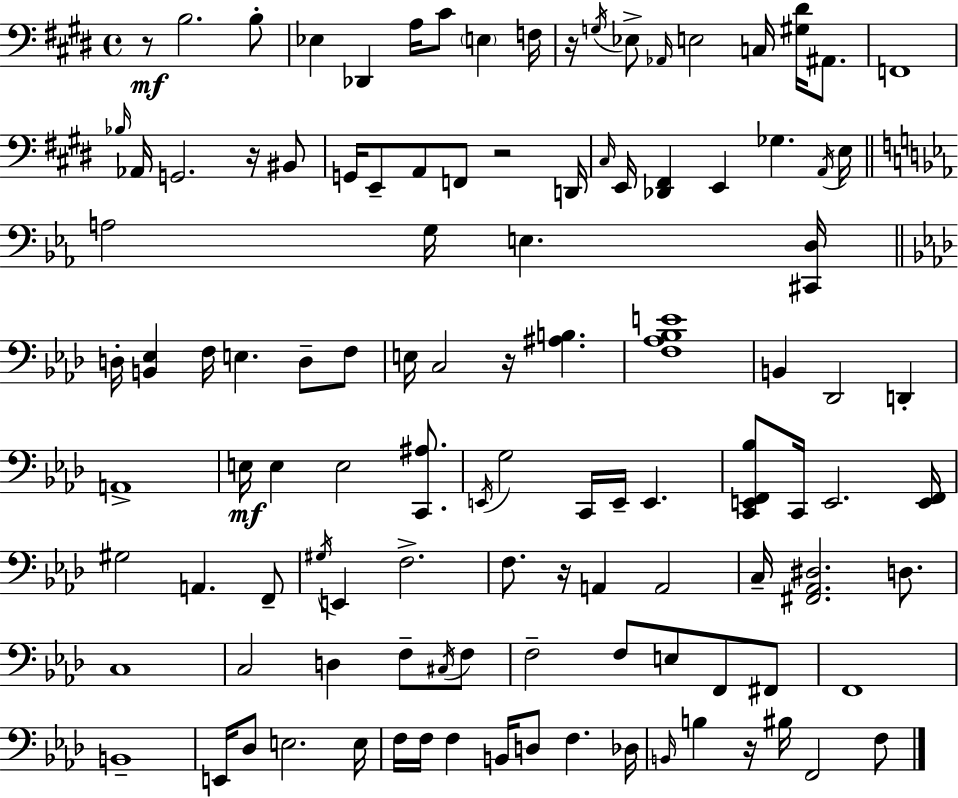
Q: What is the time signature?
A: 4/4